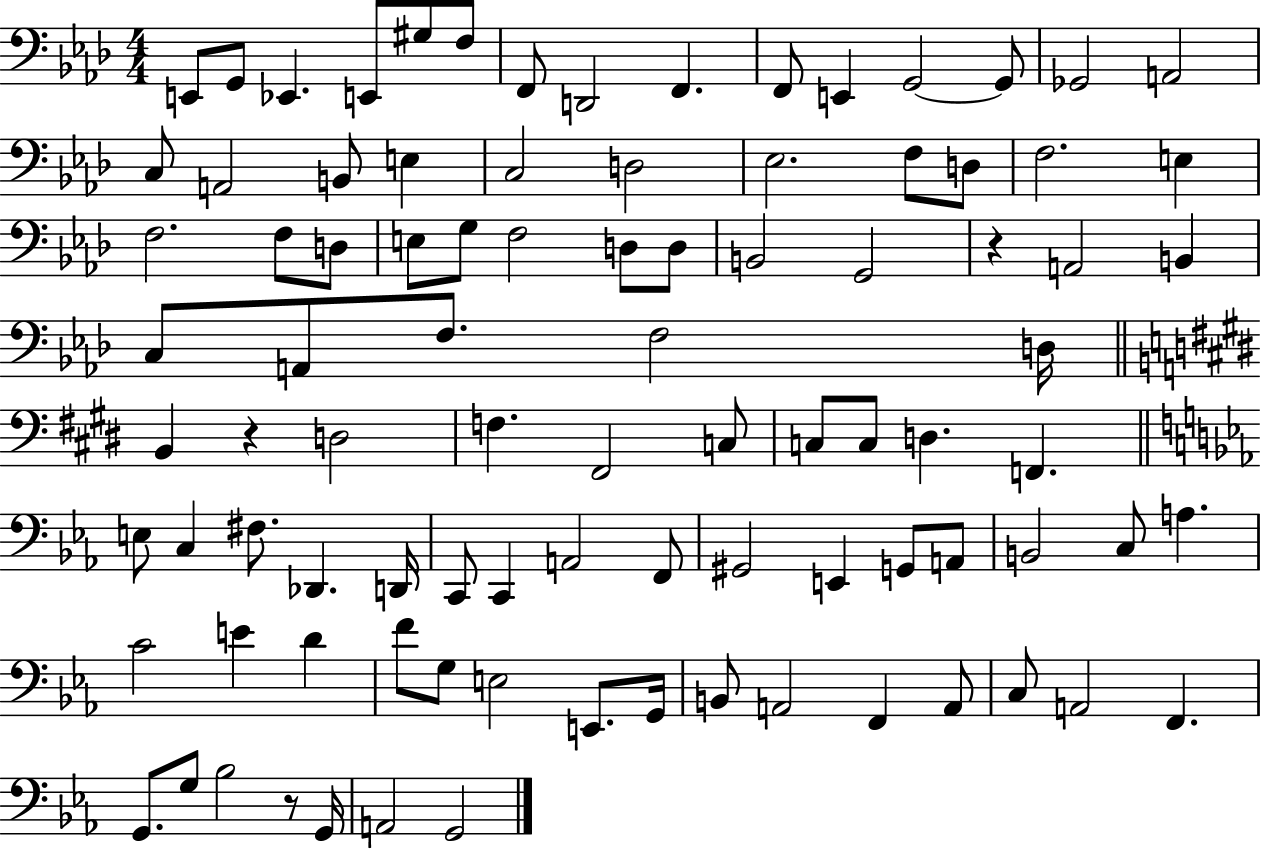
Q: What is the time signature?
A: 4/4